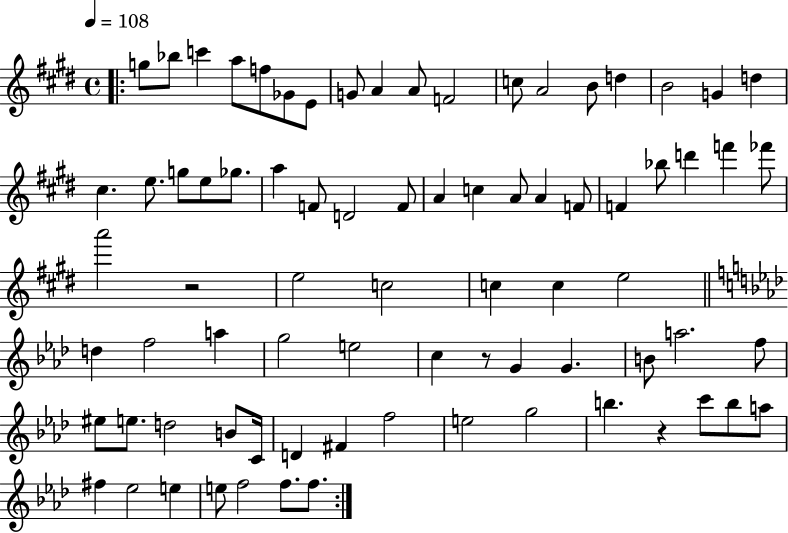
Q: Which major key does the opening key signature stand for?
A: E major